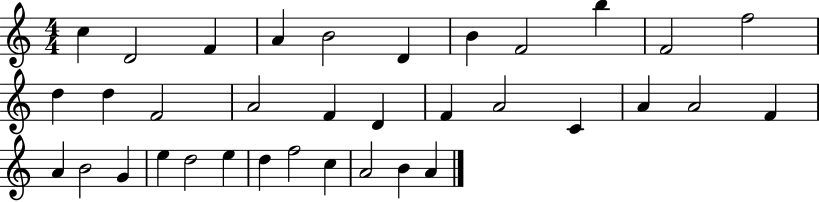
{
  \clef treble
  \numericTimeSignature
  \time 4/4
  \key c \major
  c''4 d'2 f'4 | a'4 b'2 d'4 | b'4 f'2 b''4 | f'2 f''2 | \break d''4 d''4 f'2 | a'2 f'4 d'4 | f'4 a'2 c'4 | a'4 a'2 f'4 | \break a'4 b'2 g'4 | e''4 d''2 e''4 | d''4 f''2 c''4 | a'2 b'4 a'4 | \break \bar "|."
}